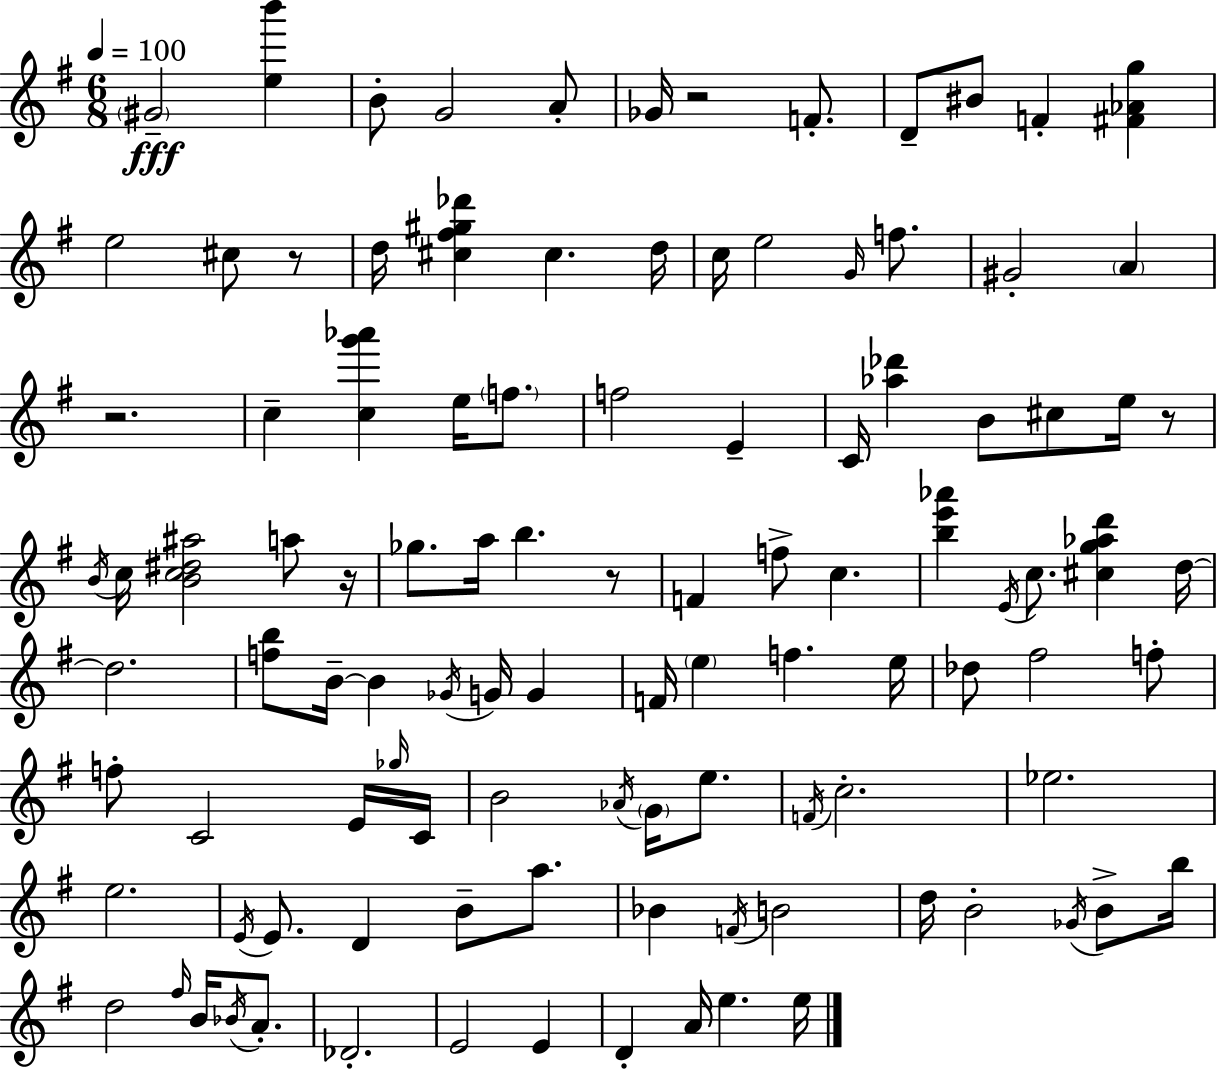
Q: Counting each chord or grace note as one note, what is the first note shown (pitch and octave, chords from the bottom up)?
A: G#4